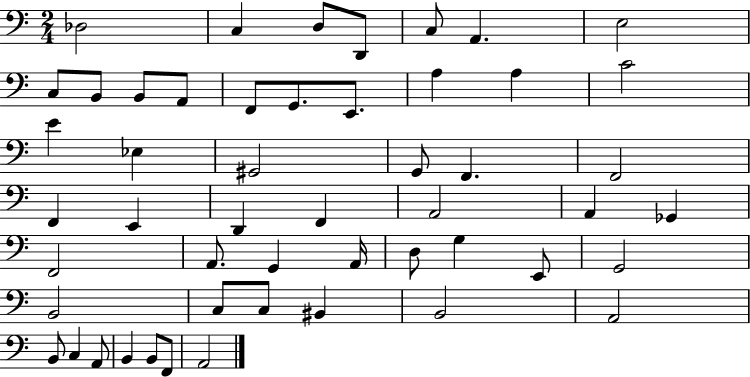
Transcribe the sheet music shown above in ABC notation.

X:1
T:
M:2/4
L:1/8
K:C clef=bass
_D,4 | C,2 D, D,, | C, A,,3 | E,4 |
C, B,, B,, A,, | F,, G,,3/2 E,,3/2 | A,2 A,2 | C4 |
E2 _E,2 | ^G,,4 | G,, F,,3 | F,,4 |
F,,2 E,,2 | D,,2 F,,2 | A,,4 | A,,2 _G,,2 |
F,,4 | A,,3/2 G,,2 A,,/2 | D, G,2 E,, | G,,4 |
B,,4 | C, C, ^B,,2 | B,,4 | A,,4 |
B,, C,2 A,, | B,,2 B,, F,, | A,,4 |]